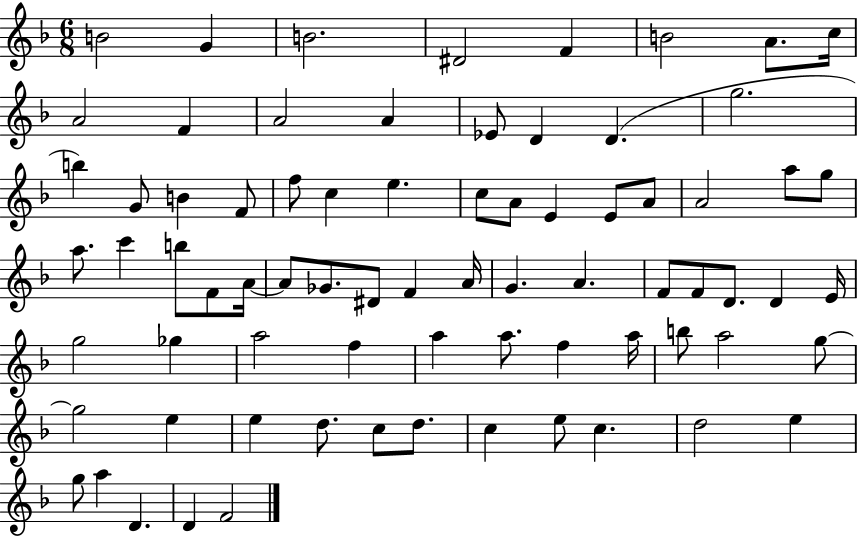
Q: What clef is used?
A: treble